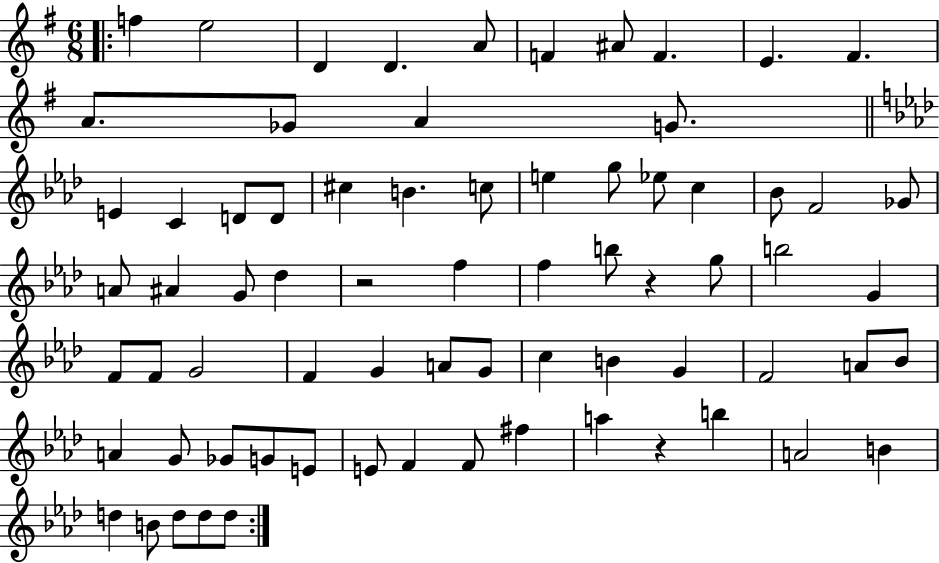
{
  \clef treble
  \numericTimeSignature
  \time 6/8
  \key g \major
  \repeat volta 2 { \bar ".|:" f''4 e''2 | d'4 d'4. a'8 | f'4 ais'8 f'4. | e'4. fis'4. | \break a'8. ges'8 a'4 g'8. | \bar "||" \break \key aes \major e'4 c'4 d'8 d'8 | cis''4 b'4. c''8 | e''4 g''8 ees''8 c''4 | bes'8 f'2 ges'8 | \break a'8 ais'4 g'8 des''4 | r2 f''4 | f''4 b''8 r4 g''8 | b''2 g'4 | \break f'8 f'8 g'2 | f'4 g'4 a'8 g'8 | c''4 b'4 g'4 | f'2 a'8 bes'8 | \break a'4 g'8 ges'8 g'8 e'8 | e'8 f'4 f'8 fis''4 | a''4 r4 b''4 | a'2 b'4 | \break d''4 b'8 d''8 d''8 d''8 | }
}